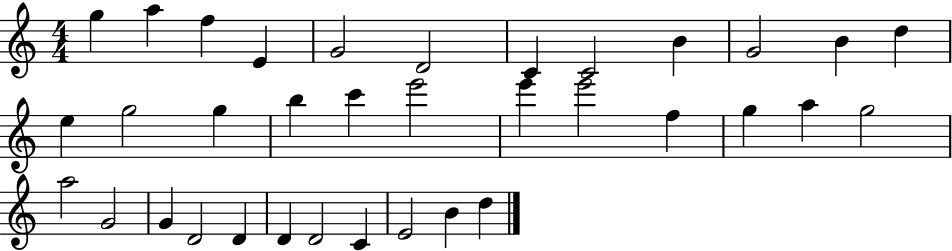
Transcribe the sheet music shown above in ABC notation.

X:1
T:
M:4/4
L:1/8
K:C
g2 a2 f2 E2 | G4 D4 | C2 C4 B2 | G4 B2 d2 |
e2 g4 g2 | b2 c'2 e'4 | e'2 e'4 f2 | g2 a2 g4 |
a4 G4 | G2 D4 D2 | D2 D4 C2 | E4 B2 d2 |]